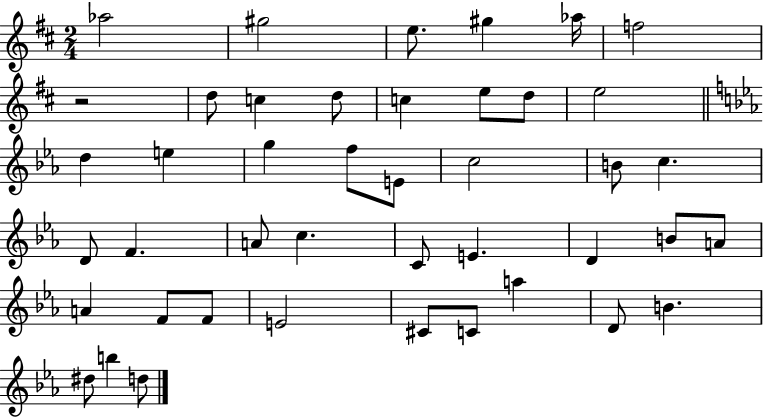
{
  \clef treble
  \numericTimeSignature
  \time 2/4
  \key d \major
  aes''2 | gis''2 | e''8. gis''4 aes''16 | f''2 | \break r2 | d''8 c''4 d''8 | c''4 e''8 d''8 | e''2 | \break \bar "||" \break \key ees \major d''4 e''4 | g''4 f''8 e'8 | c''2 | b'8 c''4. | \break d'8 f'4. | a'8 c''4. | c'8 e'4. | d'4 b'8 a'8 | \break a'4 f'8 f'8 | e'2 | cis'8 c'8 a''4 | d'8 b'4. | \break dis''8 b''4 d''8 | \bar "|."
}